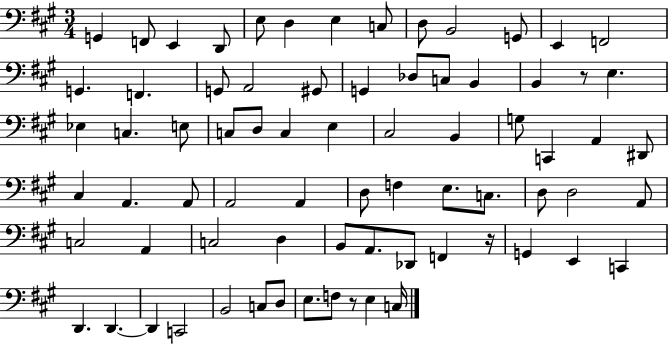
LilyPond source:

{
  \clef bass
  \numericTimeSignature
  \time 3/4
  \key a \major
  g,4 f,8 e,4 d,8 | e8 d4 e4 c8 | d8 b,2 g,8 | e,4 f,2 | \break g,4. f,4. | g,8 a,2 gis,8 | g,4 des8 c8 b,4 | b,4 r8 e4. | \break ees4 c4. e8 | c8 d8 c4 e4 | cis2 b,4 | g8 c,4 a,4 dis,8 | \break cis4 a,4. a,8 | a,2 a,4 | d8 f4 e8. c8. | d8 d2 a,8 | \break c2 a,4 | c2 d4 | b,8 a,8. des,8 f,4 r16 | g,4 e,4 c,4 | \break d,4. d,4.~ | d,4 c,2 | b,2 c8 d8 | e8. f8 r8 e4 c16 | \break \bar "|."
}